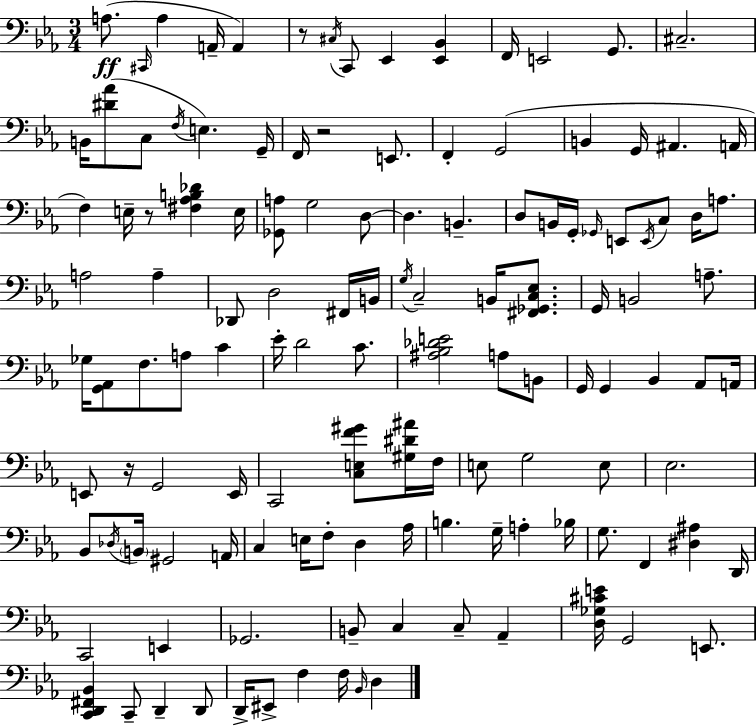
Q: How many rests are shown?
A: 4